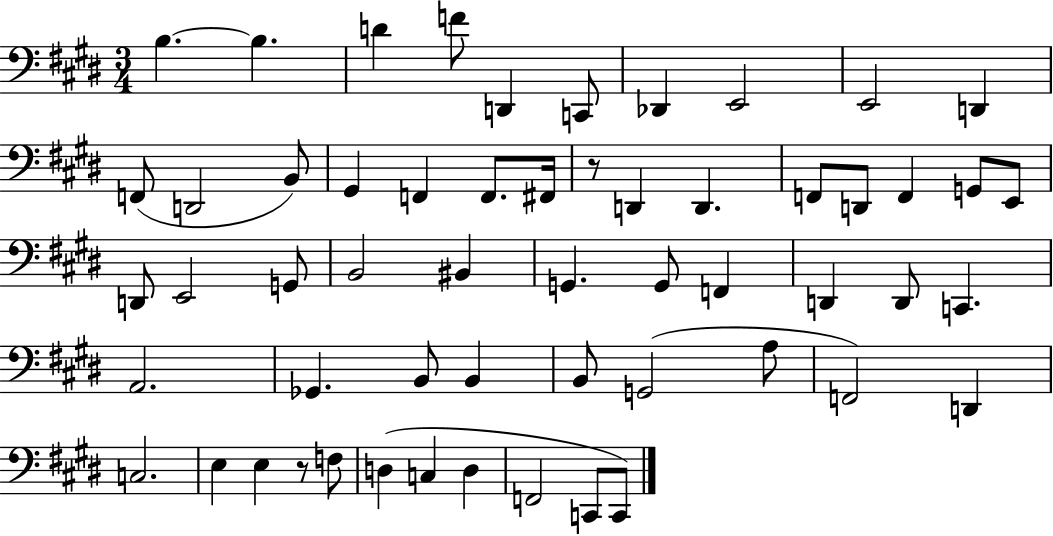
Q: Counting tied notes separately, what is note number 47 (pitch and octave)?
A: E3